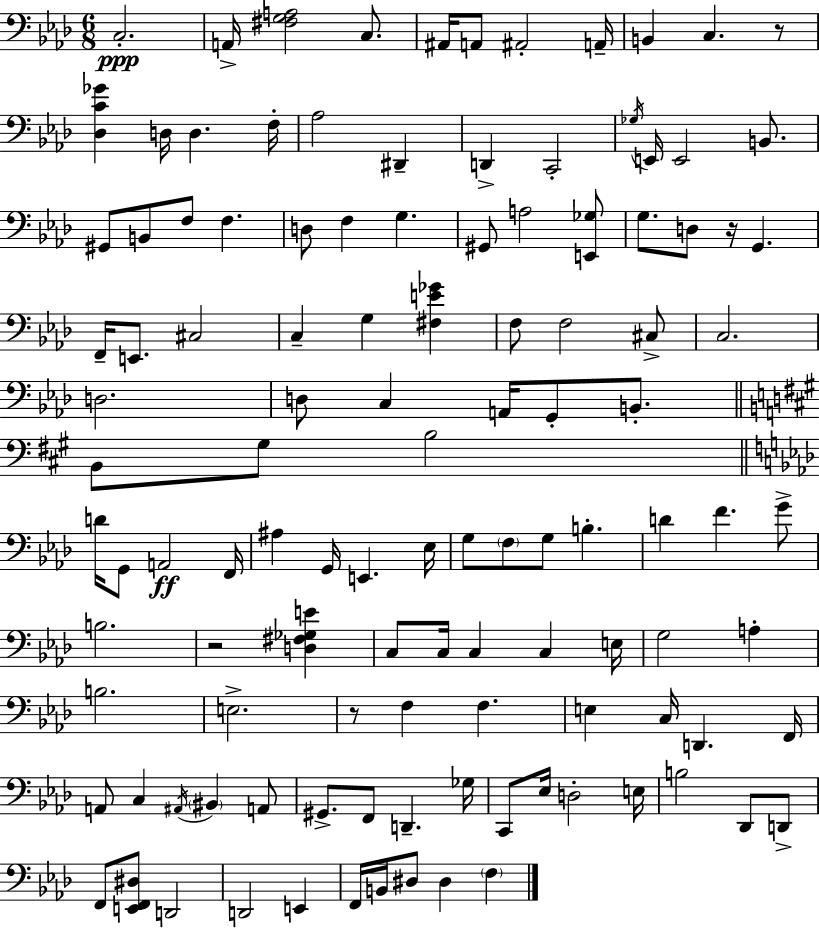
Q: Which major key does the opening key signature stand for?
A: Ab major